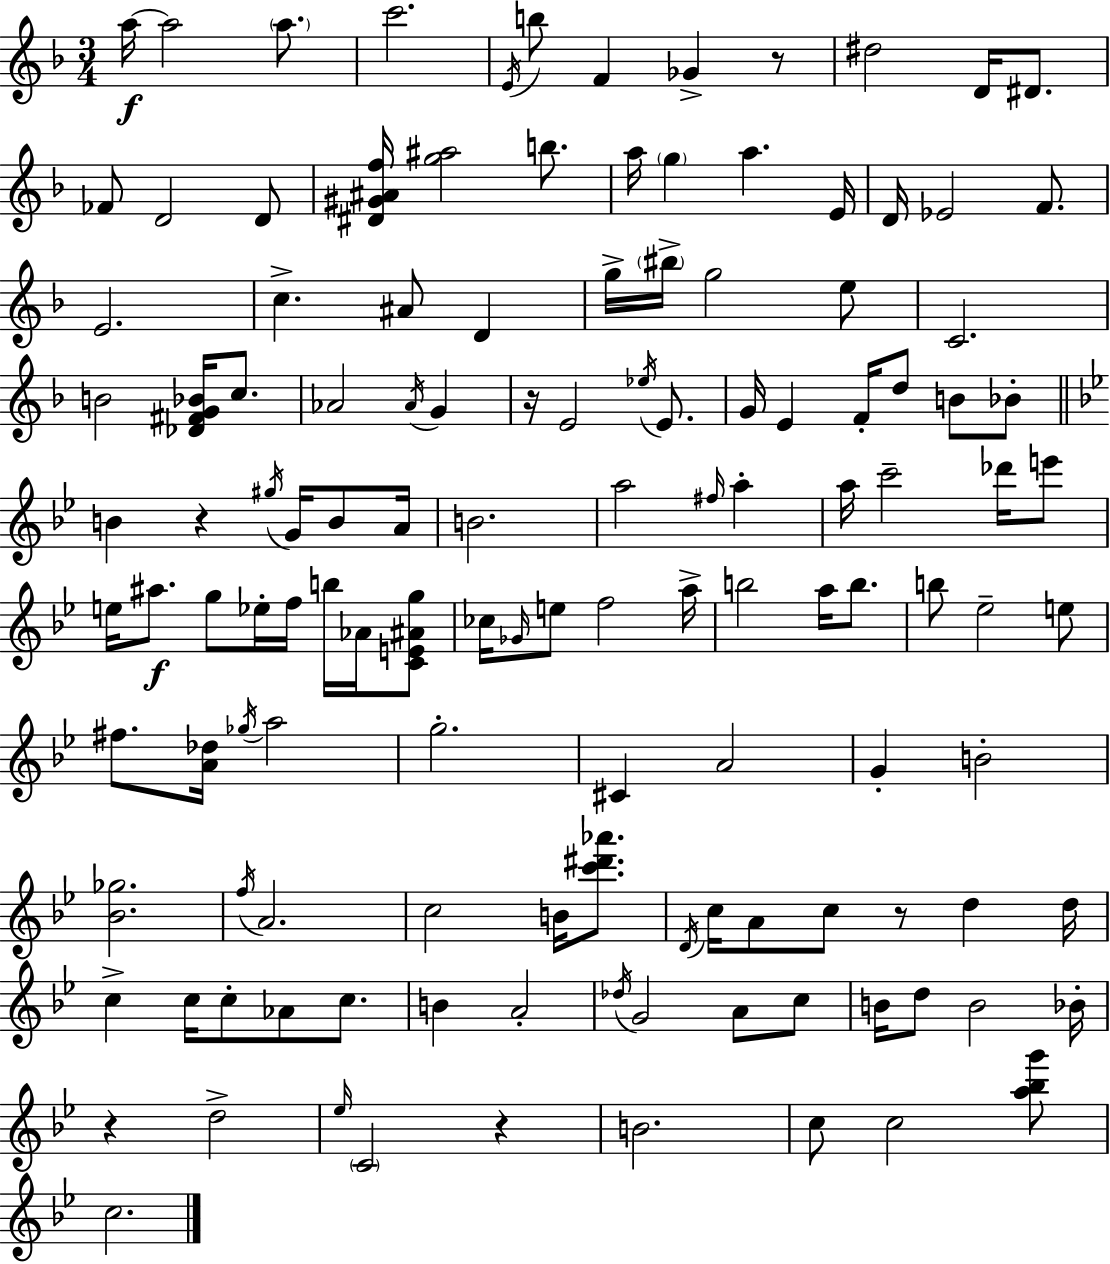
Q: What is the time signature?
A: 3/4